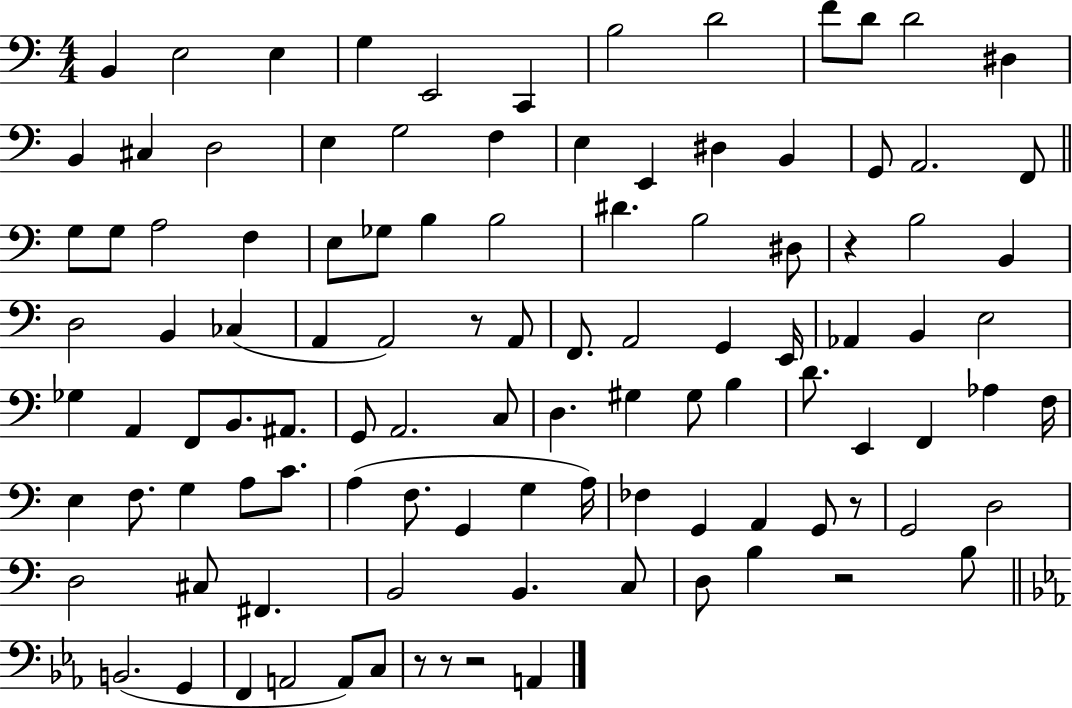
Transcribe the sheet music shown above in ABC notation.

X:1
T:
M:4/4
L:1/8
K:C clef=bass
B,,2 E,4 E,2 | G,2 E,,4 C,,2 | B,4 D4 | F D D4 ^D,2 |
B,,2 ^C,2 D,4 | E,2 G,4 F,2 | E,2 E,,2 ^D,2 B,,2 | G,, A,,6 F,, ||
K:C clef=bass
G, G, A,4 F,2 | E, _G, B,2 B,4 | ^D3 B,4 ^D, | z2 B,4 B,,2 |
D,4 B,,2 (_C,2 | A,,2 A,,4) z A,, | F,,3/2 A,,4 G,,2 E,,/2 | _A,,2 B,,2 E,4 |
_G,2 A,,2 F,, B,,3/2 ^A,,3/2 | G,, A,,6 C, | D,3 ^G,2 ^G, B,2 | D3/2 E,,2 F,,2 _A,2 F,/2 |
E,2 F,3/2 G,2 A, C3/2 | (A,2 F,3/2 G,,2 G,2 A,/2) | _F,2 G,,2 A,,2 G,, z | G,,4 D,4 |
D,4 ^C, ^F,,3 | B,,4 B,,3 C, | D, B,2 z4 B, ||
K:Eb clef=bass
(=B,,6 G,,2 | F,,2 =A,,4 =A,,) C, | z z z4 =A,,2 |]